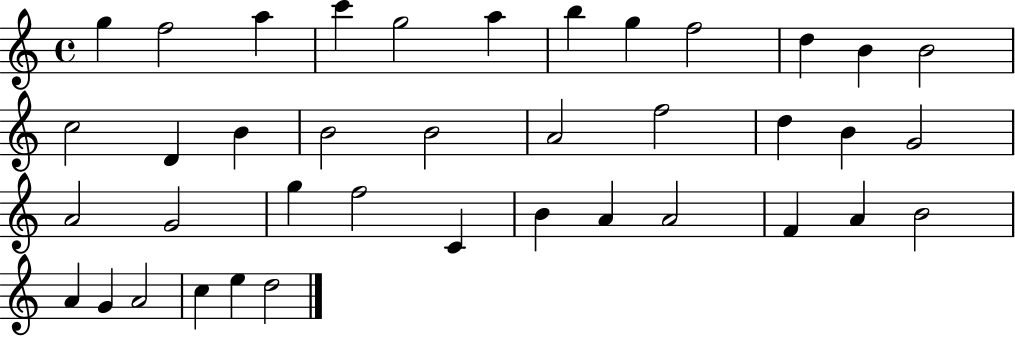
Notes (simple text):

G5/q F5/h A5/q C6/q G5/h A5/q B5/q G5/q F5/h D5/q B4/q B4/h C5/h D4/q B4/q B4/h B4/h A4/h F5/h D5/q B4/q G4/h A4/h G4/h G5/q F5/h C4/q B4/q A4/q A4/h F4/q A4/q B4/h A4/q G4/q A4/h C5/q E5/q D5/h